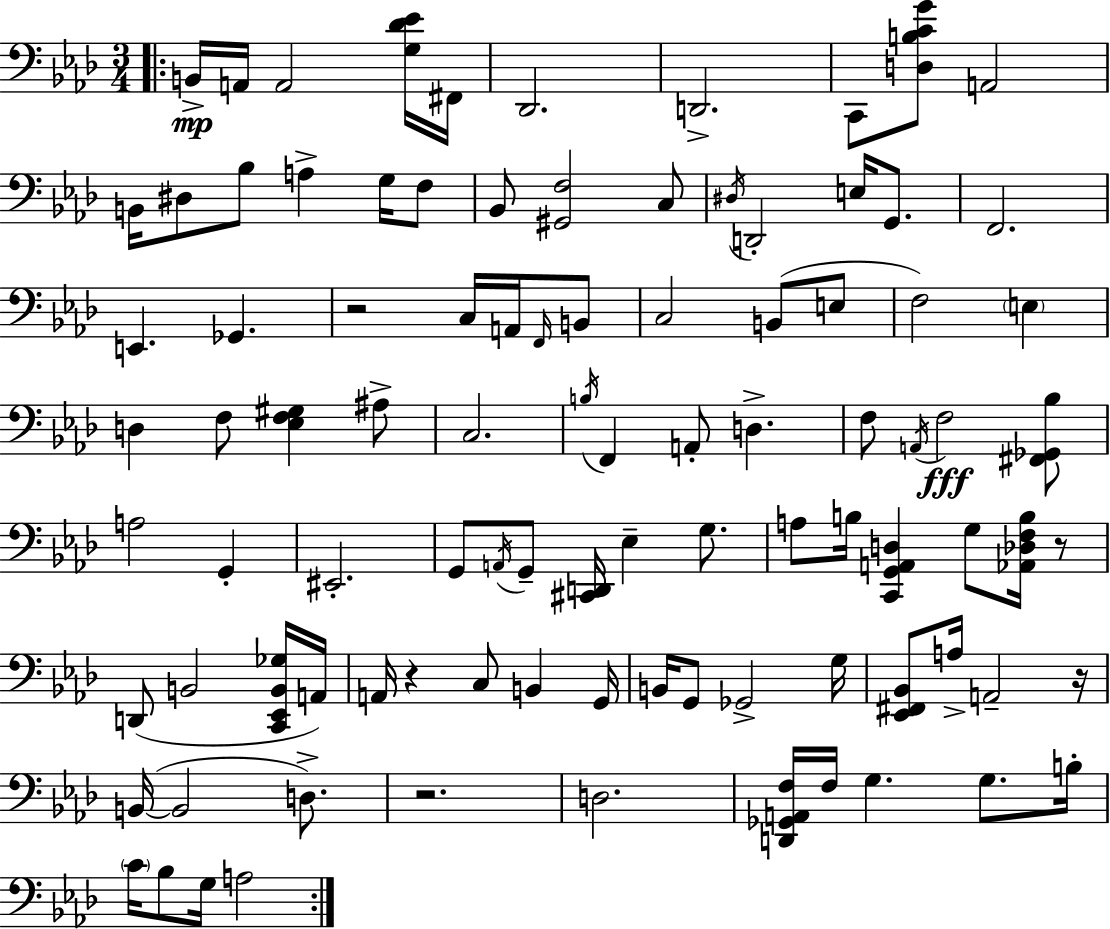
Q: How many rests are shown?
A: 5